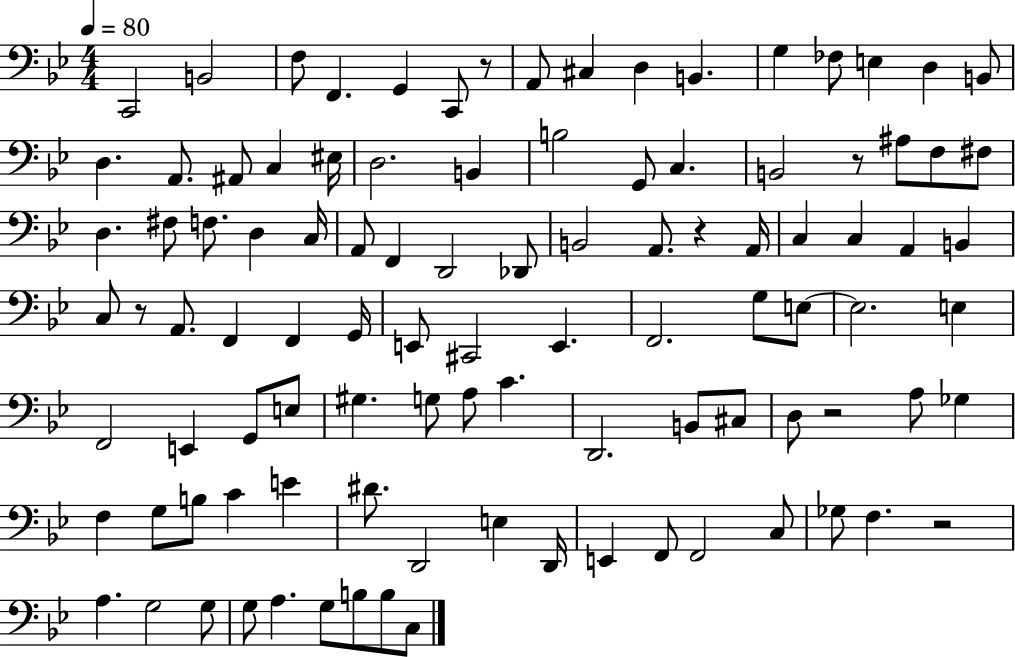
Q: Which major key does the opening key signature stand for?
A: Bb major